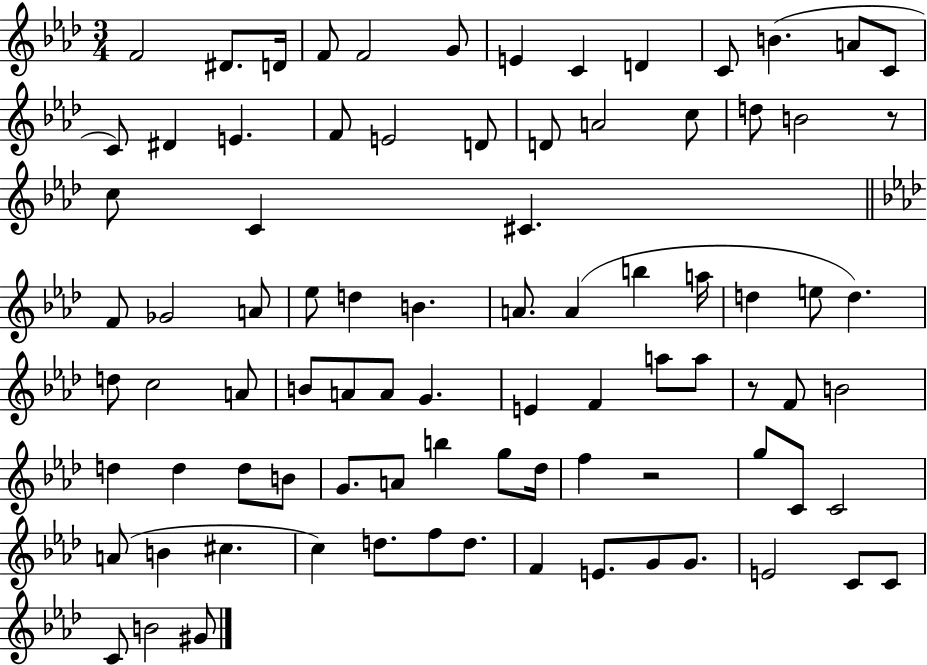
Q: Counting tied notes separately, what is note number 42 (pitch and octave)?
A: C5